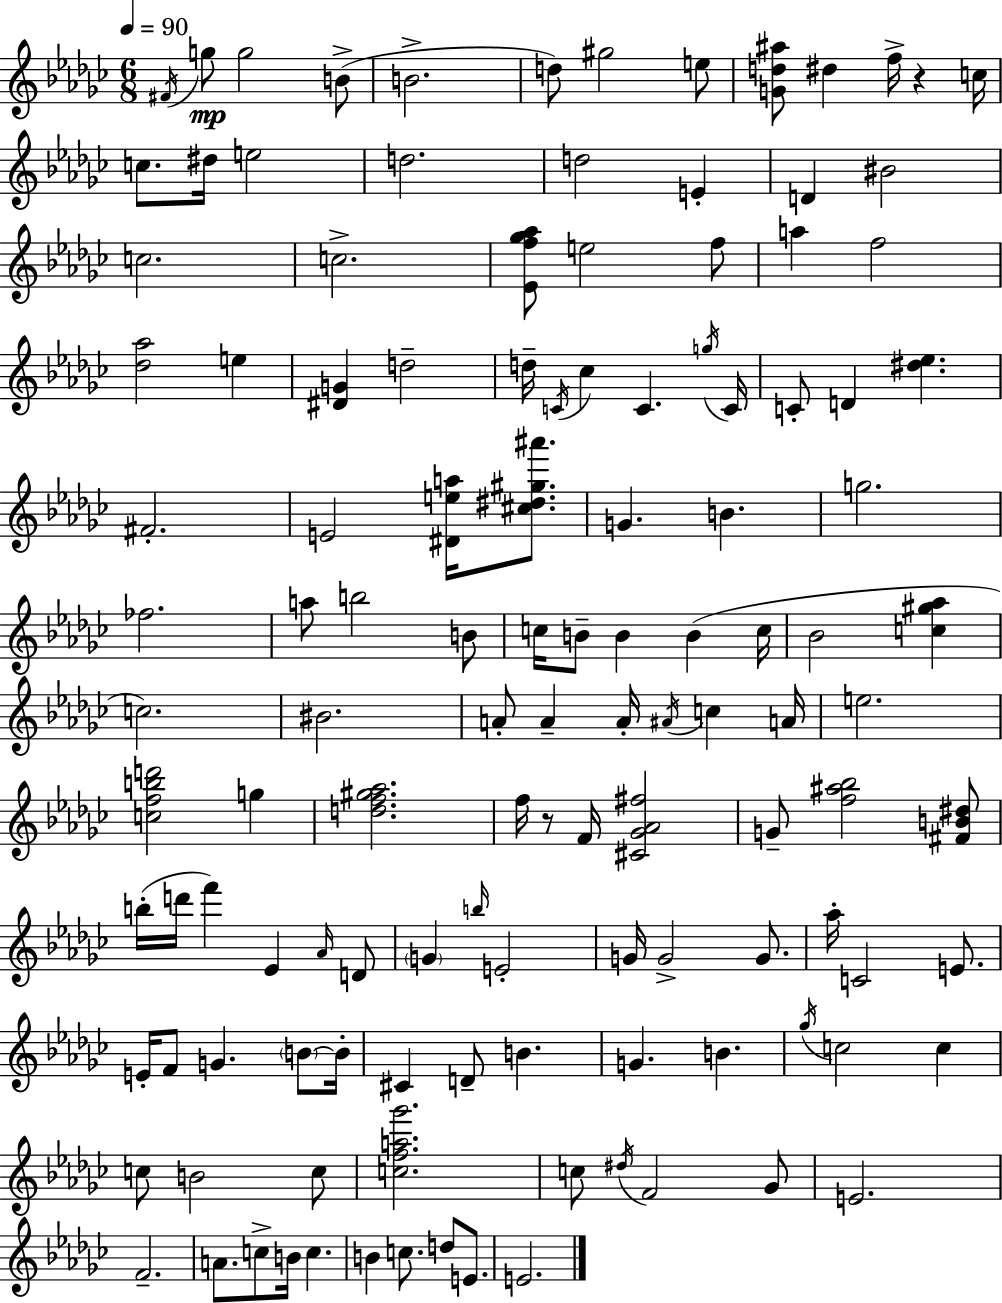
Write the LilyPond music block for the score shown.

{
  \clef treble
  \numericTimeSignature
  \time 6/8
  \key ees \minor
  \tempo 4 = 90
  \acciaccatura { fis'16 }\mp g''8 g''2 b'8->( | b'2.-> | d''8) gis''2 e''8 | <g' d'' ais''>8 dis''4 f''16-> r4 c''16 | \break c''8. dis''16 e''2 | d''2. | d''2 e'4-. | d'4 bis'2 | \break c''2. | c''2.-> | <ees' f'' ges'' aes''>8 e''2 f''8 | a''4 f''2 | \break <des'' aes''>2 e''4 | <dis' g'>4 d''2-- | d''16-- \acciaccatura { c'16 } ces''4 c'4. \acciaccatura { g''16 } c'16 | c'8-. d'4 <dis'' ees''>4. | \break fis'2.-. | e'2 <dis' e'' a''>16 <cis'' dis'' gis'' ais'''>8. | g'4. b'4. | g''2. | \break fes''2. | a''8 b''2 b'8 | c''16 b'8-- b'4 b'4( c''16 | bes'2 <c'' gis'' aes''>4 | \break c''2.) | bis'2. | a'8-. a'4-- a'16-. \acciaccatura { ais'16 } c''4 a'16 | e''2. | \break <c'' f'' b'' d'''>2 g''4 | <d'' f'' gis'' aes''>2. | f''16 r8 f'16 <cis' ges' aes' fis''>2 | g'8-- <f'' ais'' bes''>2 <fis' b' dis''>8 | \break b''16-.( d'''16 f'''4) ees'4 \grace { aes'16 } d'8 | \parenthesize g'4 \grace { b''16 } e'2-. | g'16 g'2-> g'8. | aes''16-. c'2 e'8. | \break e'16-. f'8 g'4. \parenthesize b'8~ b'16-. | cis'4 d'8-- b'4. | g'4. b'4. | \acciaccatura { ges''16 } c''2 c''4 | \break c''8 b'2 c''8 | <c'' f'' a'' ges'''>2. | c''8 \acciaccatura { dis''16 } f'2 ges'8 | e'2. | \break f'2.-- | a'8. c''8-> b'16 c''4. | b'4 c''8. d''8 e'8. | e'2. | \break \bar "|."
}